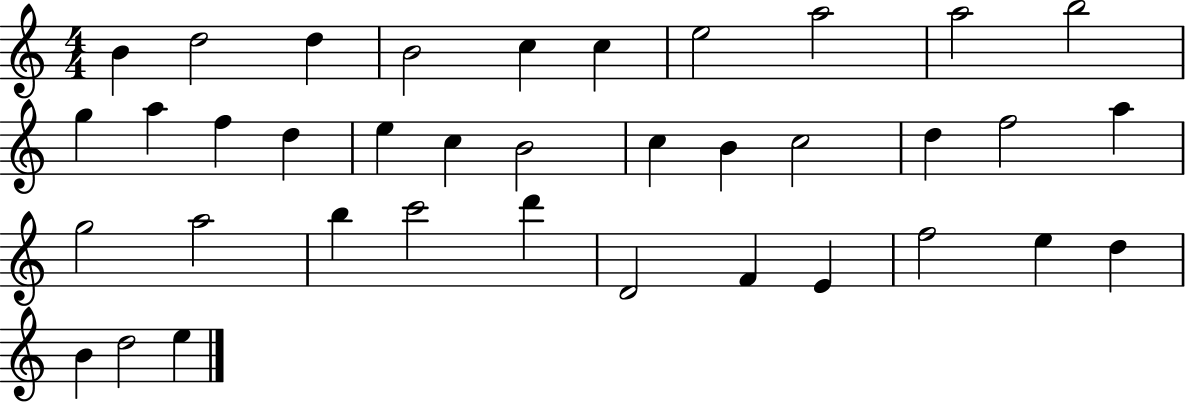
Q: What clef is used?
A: treble